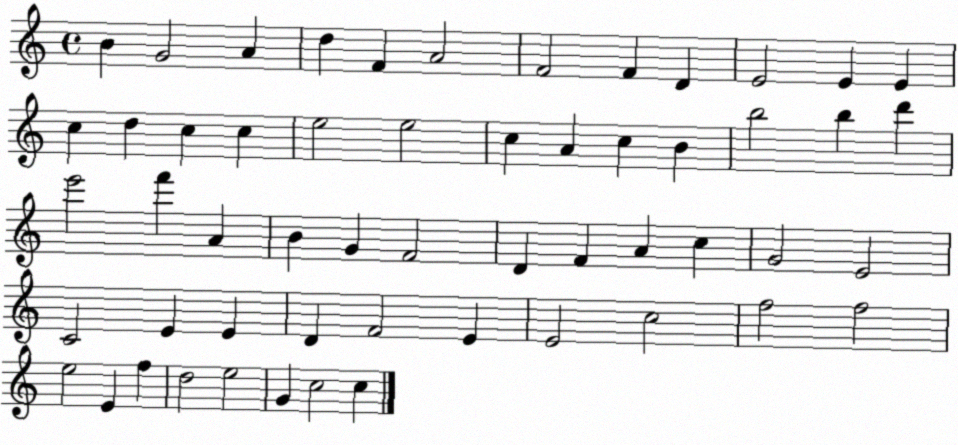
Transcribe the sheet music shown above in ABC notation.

X:1
T:
M:C
L:1/8
K:C
B2 G4 A2 | d2 F2 A4 | F4 F2 D2 | E4 E2 E2 |
c2 d2 c2 c2 | e4 e4 | c2 A2 c2 B2 | b4 b2 d'2 |
e'4 f'2 A2 | B2 G2 F4 | D2 F2 A2 c2 | G4 E4 |
C4 E2 E2 | D2 F4 E2 | E4 c4 | f4 f4 |
e4 E2 f2 | d4 e4 | G2 c4 c2 |]